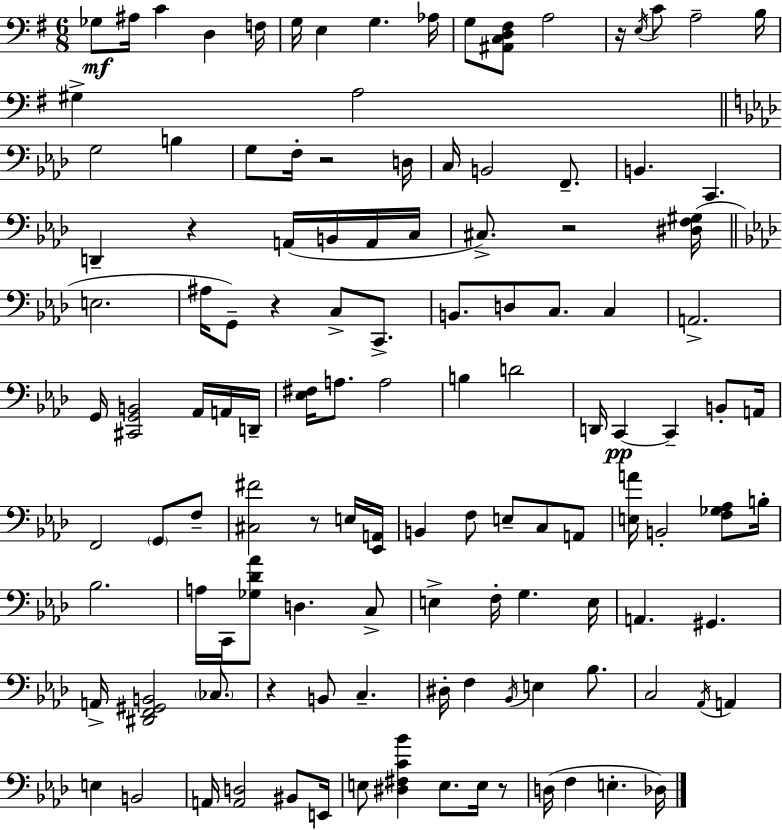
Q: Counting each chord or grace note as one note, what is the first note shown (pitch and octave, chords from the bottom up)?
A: Gb3